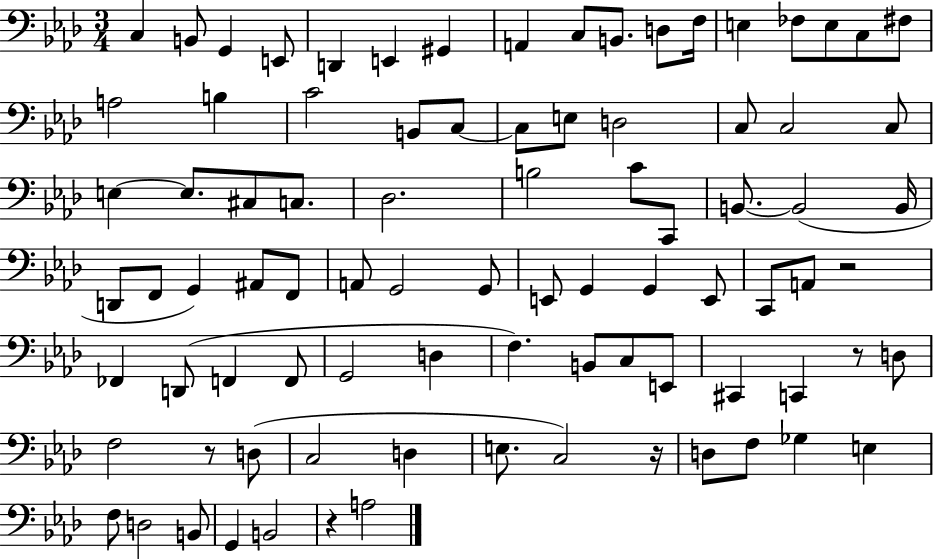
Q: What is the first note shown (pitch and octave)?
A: C3